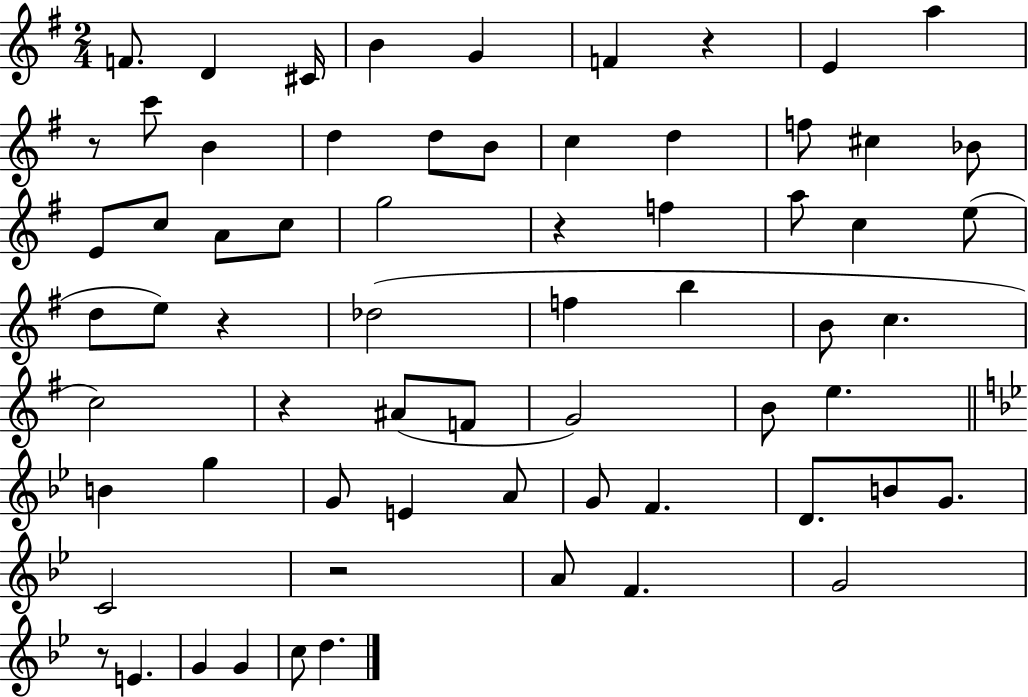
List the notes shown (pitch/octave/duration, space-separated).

F4/e. D4/q C#4/s B4/q G4/q F4/q R/q E4/q A5/q R/e C6/e B4/q D5/q D5/e B4/e C5/q D5/q F5/e C#5/q Bb4/e E4/e C5/e A4/e C5/e G5/h R/q F5/q A5/e C5/q E5/e D5/e E5/e R/q Db5/h F5/q B5/q B4/e C5/q. C5/h R/q A#4/e F4/e G4/h B4/e E5/q. B4/q G5/q G4/e E4/q A4/e G4/e F4/q. D4/e. B4/e G4/e. C4/h R/h A4/e F4/q. G4/h R/e E4/q. G4/q G4/q C5/e D5/q.